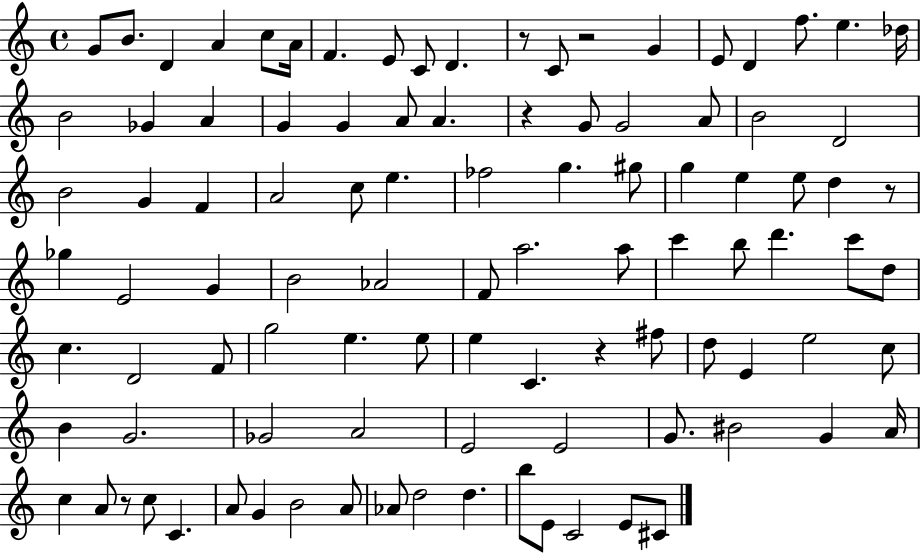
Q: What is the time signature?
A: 4/4